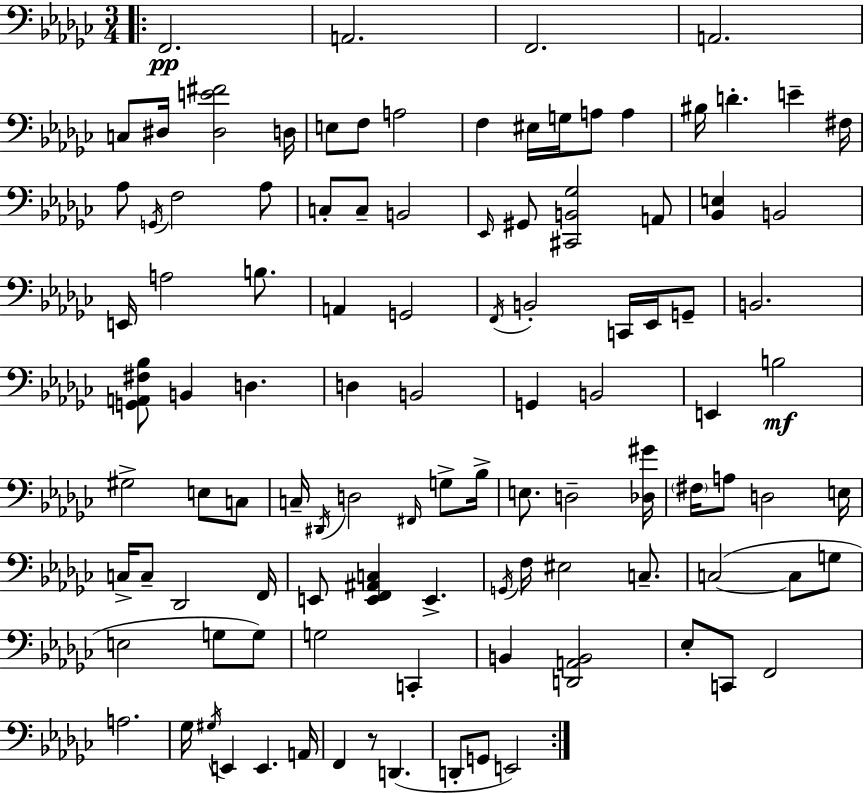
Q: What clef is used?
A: bass